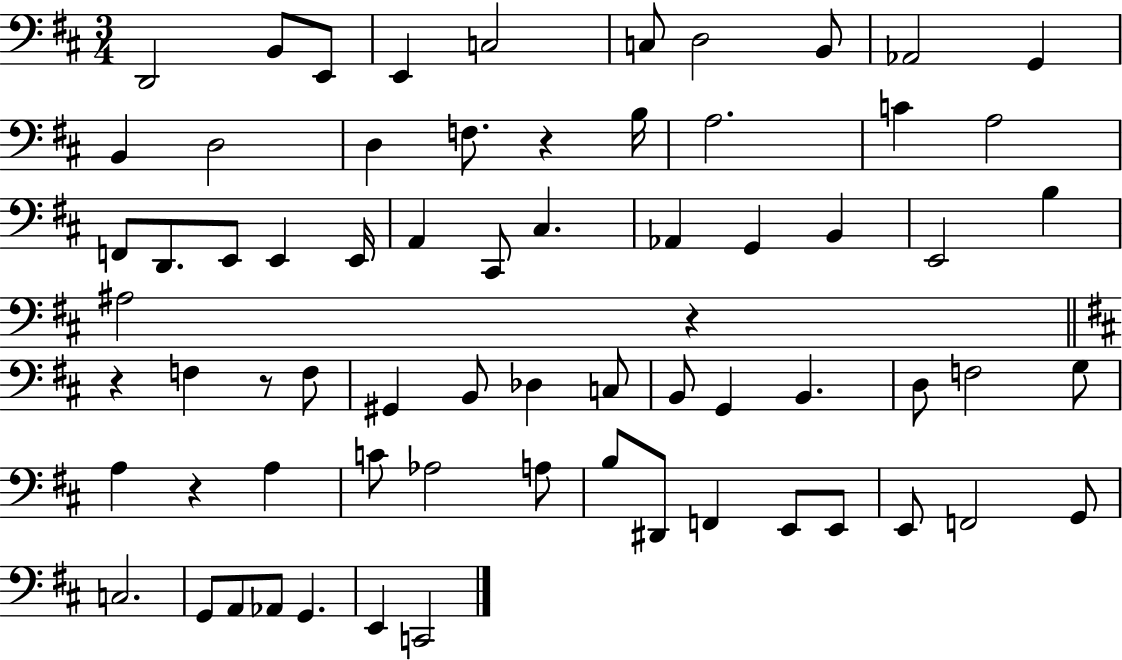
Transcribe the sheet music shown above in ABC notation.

X:1
T:
M:3/4
L:1/8
K:D clef=bass
D,,4 B,, E,, | E,,2 =C,4 | =C, D,4 B,, | _A,,4 G,,2 |
B,,2 D,4 | D,2 =F,3/2 z2 B,/2 | A,6 | =C2 A,4 |
=F,, D,,3/2 E,, E,,2 E,,/2 | A,,2 C,, C,3 | _A,,2 G,,2 B,,2 | E,,4 B,2 |
^A,4 z2 ||
K:D clef=bass
z2 =F,2 z =F, | ^G,,2 B,, _D,2 =C, | B,, G,,2 B,,3 | D, =F,4 G, |
A,2 z2 A,2 | =C _A,4 =A, | B, ^D,, =F,,2 E,, E,, | E,, =F,,4 G,, |
=C,6 | G,, A,, _A,, G,,3 | E,,2 =C,,4 |]